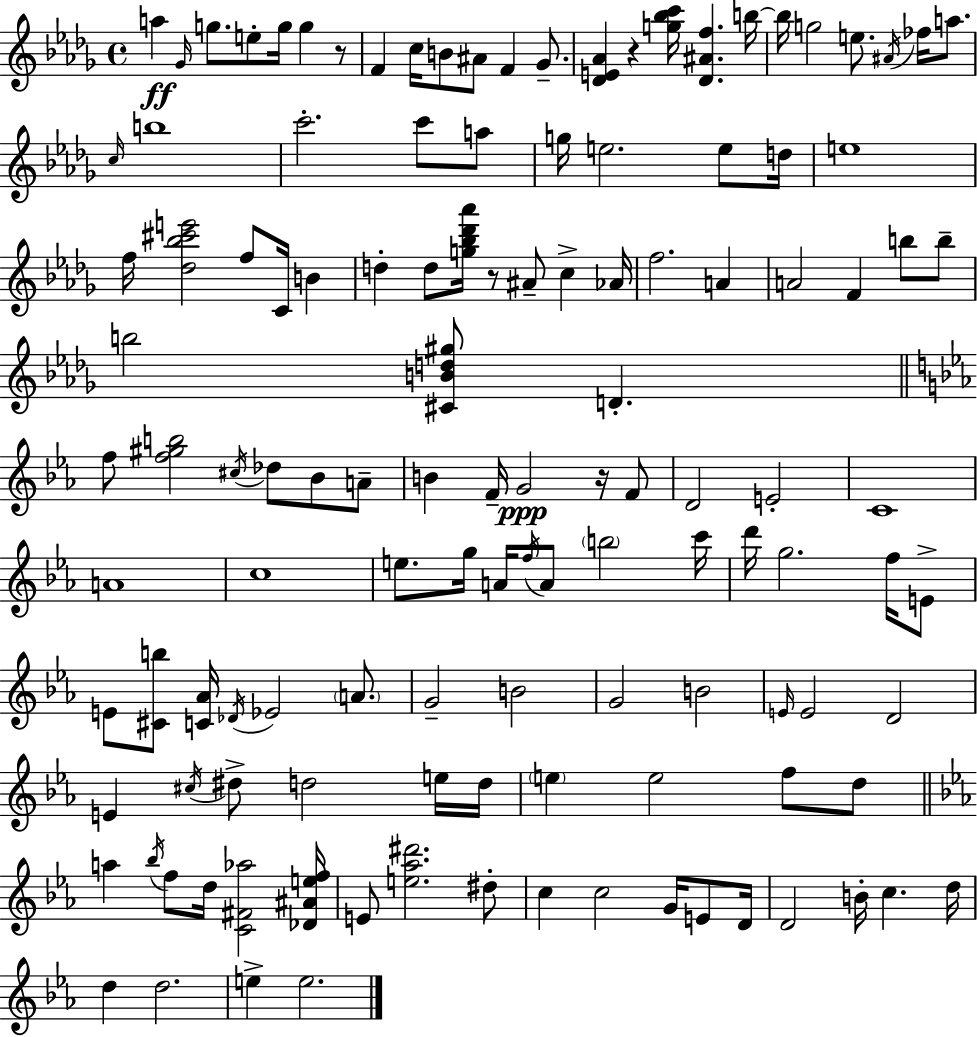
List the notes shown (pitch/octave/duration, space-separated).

A5/q {Gb4/s} G5/e. E5/e G5/s G5/q R/e F4/q C5/s B4/e A#4/e F4/q Gb4/e. [Db4,E4,Ab4]/q R/q [G5,Bb5,C6]/s [Db4,A#4,F5]/q. B5/s B5/s G5/h E5/e. {A#4/s} Fb5/s A5/e. {C5/s} B5/w C6/h. C6/e A5/e G5/s E5/h. E5/e D5/s E5/w F5/s [Db5,Bb5,C#6,E6]/h F5/e C4/s B4/q D5/q D5/e [G5,Bb5,Db6,Ab6]/s R/e A#4/e C5/q Ab4/s F5/h. A4/q A4/h F4/q B5/e B5/e B5/h [C#4,B4,D5,G#5]/e D4/q. F5/e [F5,G#5,B5]/h {C#5/s} Db5/e Bb4/e A4/e B4/q F4/s G4/h R/s F4/e D4/h E4/h C4/w A4/w C5/w E5/e. G5/s A4/s {F5/s} A4/e B5/h C6/s D6/s G5/h. F5/s E4/e E4/e [C#4,B5]/e [C4,Ab4]/s {Db4/s} Eb4/h A4/e. G4/h B4/h G4/h B4/h {E4/s} E4/h D4/h E4/q {C#5/s} D#5/e D5/h E5/s D5/s E5/q E5/h F5/e D5/e A5/q {Bb5/s} F5/e D5/s [C4,F#4,Ab5]/h [Db4,A#4,E5,F5]/s E4/e [E5,Ab5,D#6]/h. D#5/e C5/q C5/h G4/s E4/e D4/s D4/h B4/s C5/q. D5/s D5/q D5/h. E5/q E5/h.